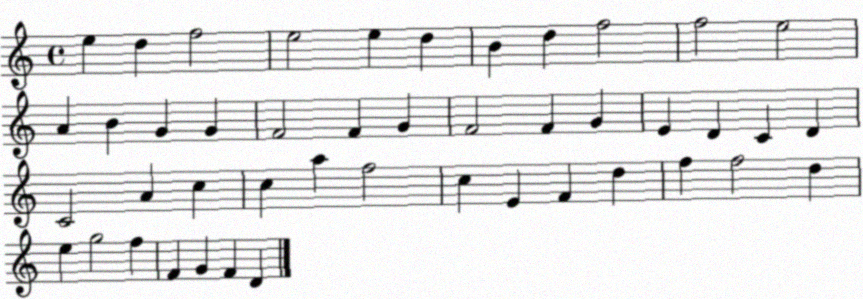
X:1
T:
M:C
L:1/8
K:C
e2 d2 f4 | e4 e2 d2 | B2 d2 f4 | f4 e4 |
A2 B2 G2 G2 | F4 F2 G2 | F4 F2 G2 | E2 D2 C2 D2 |
C4 A2 c2 | c2 a2 f4 | c2 E2 F2 d2 | f2 f4 d2 |
e2 g4 f2 | F2 G2 F2 D2 |]